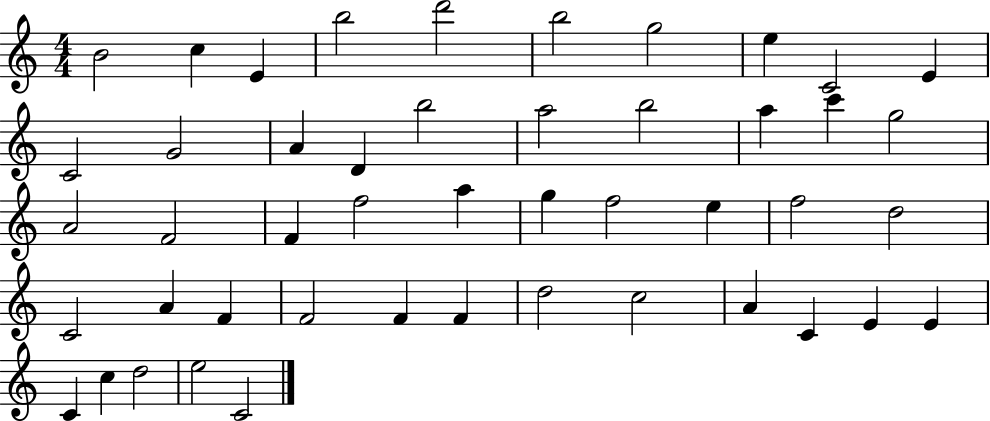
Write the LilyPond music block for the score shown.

{
  \clef treble
  \numericTimeSignature
  \time 4/4
  \key c \major
  b'2 c''4 e'4 | b''2 d'''2 | b''2 g''2 | e''4 c'2 e'4 | \break c'2 g'2 | a'4 d'4 b''2 | a''2 b''2 | a''4 c'''4 g''2 | \break a'2 f'2 | f'4 f''2 a''4 | g''4 f''2 e''4 | f''2 d''2 | \break c'2 a'4 f'4 | f'2 f'4 f'4 | d''2 c''2 | a'4 c'4 e'4 e'4 | \break c'4 c''4 d''2 | e''2 c'2 | \bar "|."
}